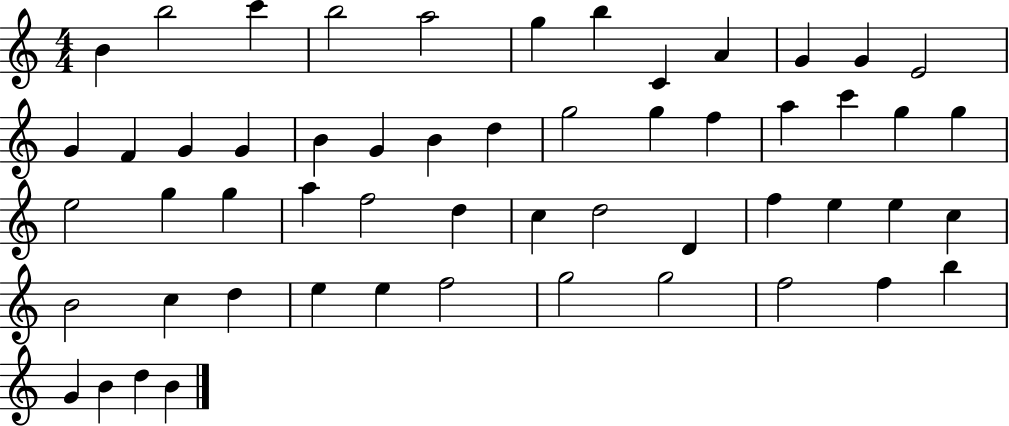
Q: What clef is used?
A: treble